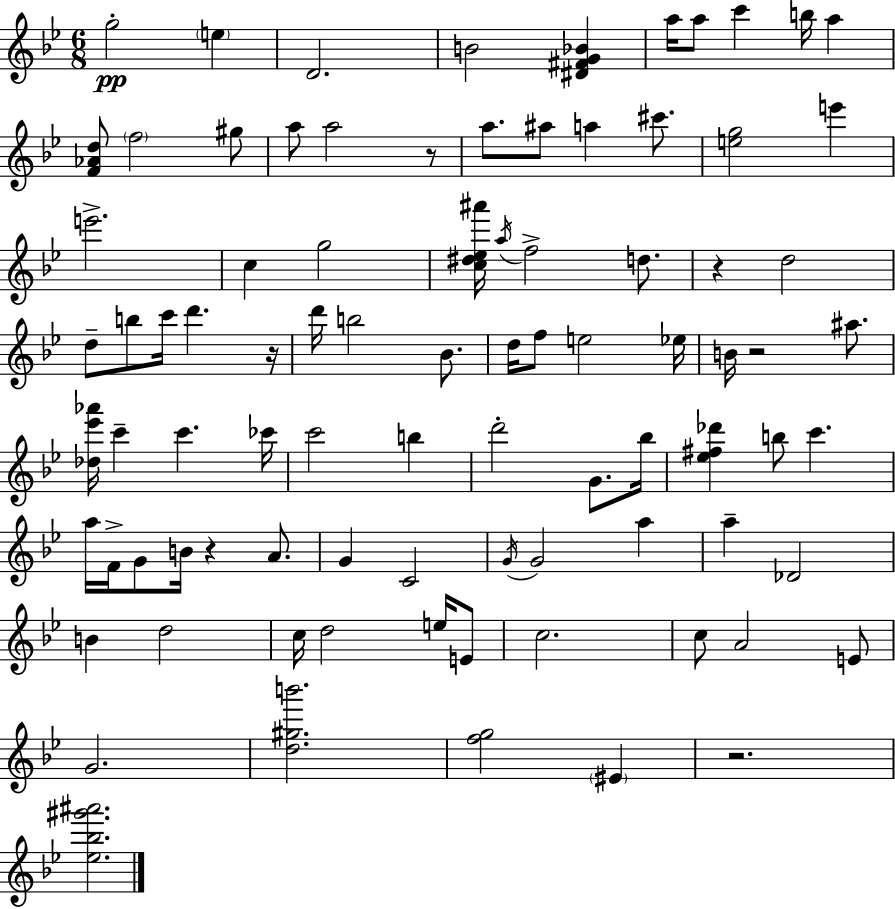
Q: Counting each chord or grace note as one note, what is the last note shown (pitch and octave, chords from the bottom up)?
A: [Eb5,Bb5,G#6,A#6]